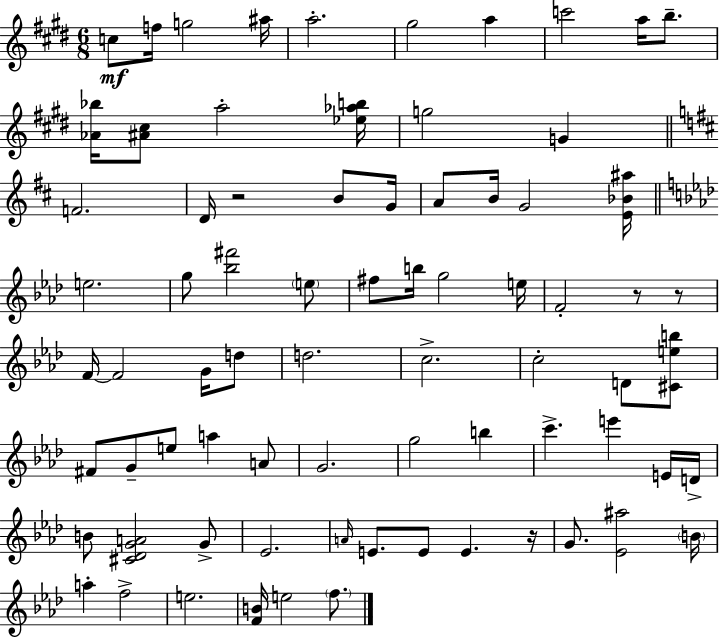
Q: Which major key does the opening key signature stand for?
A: E major